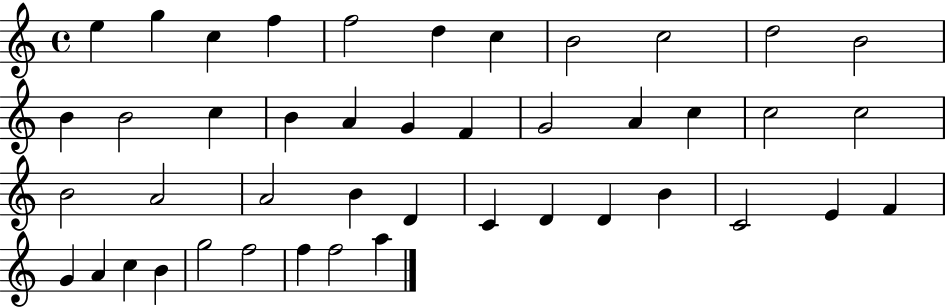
X:1
T:
M:C
L:1/8
K:C
e2 g2 c2 f2 | f4 d2 c2 | B4 c4 | d4 B4 |
B2 B4 c2 | B2 A2 G2 F2 | G4 A2 c2 | c4 c4 |
B4 A4 | A4 B2 D2 | C2 D2 D2 B2 | C4 E2 F2 |
G2 A2 c2 B2 | g4 f4 | f2 f4 a2 |]